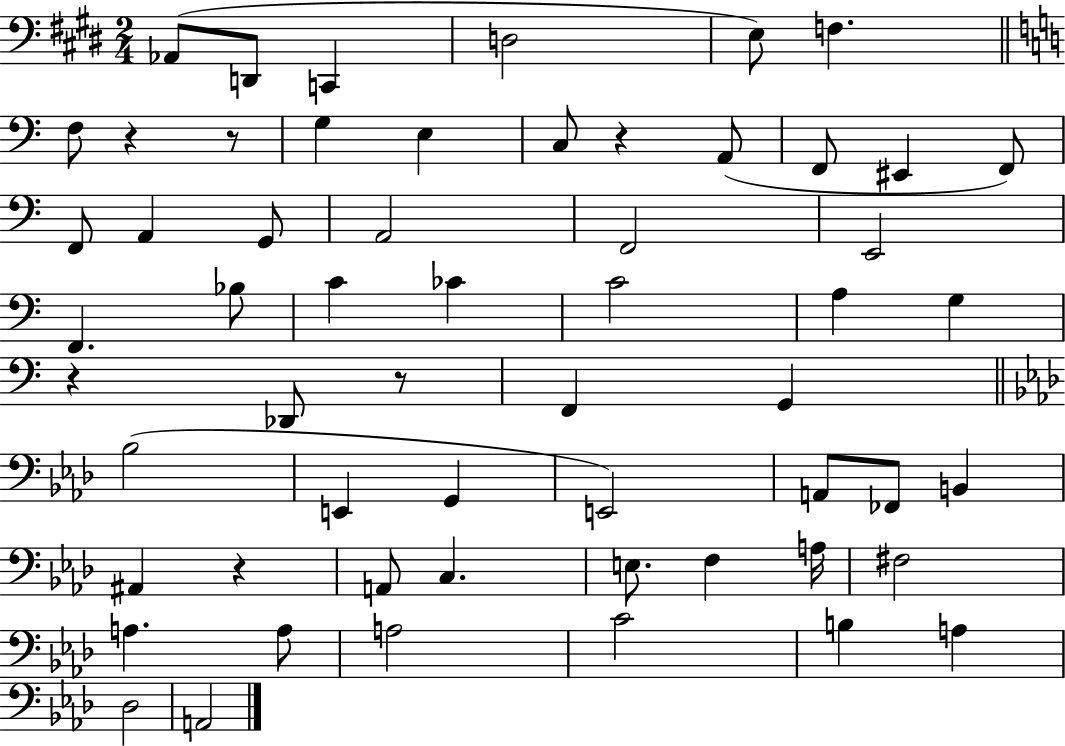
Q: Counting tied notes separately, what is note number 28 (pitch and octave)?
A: Db2